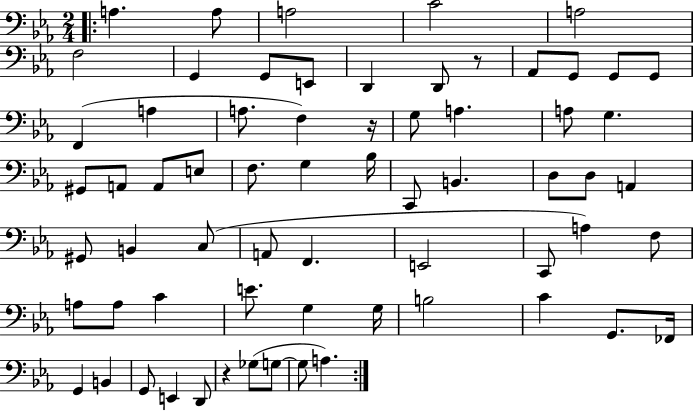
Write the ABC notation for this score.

X:1
T:
M:2/4
L:1/8
K:Eb clef=bass
|: =A,3 =A, | =A,4 | C4 | =A,4 |
F,4 | G,,2 G,, =E,, | D,,2 D,, z | A,, G,, G,, G,, |
(F,,2 =A,2 | =A,3/2 F,2) z/2 | G, =A,3 | =A, G,3 |
^G,, =A,, =A,, =E, | F,3/2 G,2 B,/2 | C,, =B,,3 | D, D, =A,,2 |
^G,, =B,,2 (C, | =A,, F,,3 | =E,,4 | C,, =A,2) F, |
=A, =A, C2 | =E3/2 G,2 G,/2 | =B,4 | C2 G,,3/2 _F,,/2 |
G,,2 =B,,2 | G,, =E,,2 D,, | z2 (_G, =G,- | G, =A,3) :|